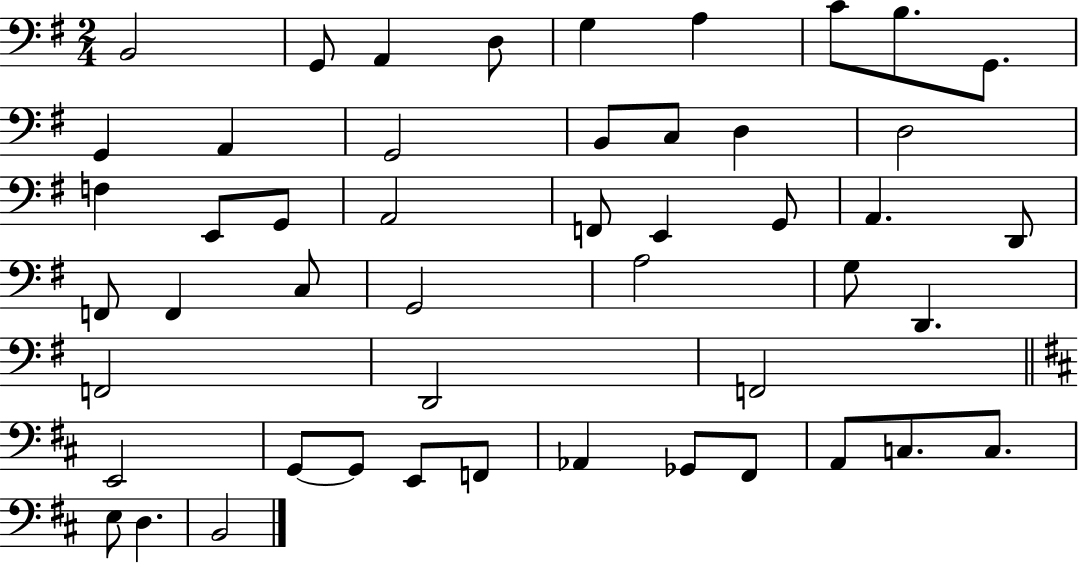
X:1
T:
M:2/4
L:1/8
K:G clef=bass
B,,4 | G,, A,,2 D, | G,2 A,2 | C B,3/2 G,,3/2 |
G,,2 A,,2 | G,,4 | B,, C, D,2 | D,4 |
=F,2 E,, G,, | A,,4 | =F,, E,,2 G,, | A,,3 D,, |
=F,, =F,,2 C, | G,,4 | A,4 | G, D,,3 |
=F,,4 | D,,4 | =F,,4 ||
K:D clef=bass
E,,4 | G,,- G,, E,, =F,, | _A,,2 _G,, F,, | A,, =C,3/2 =C,3/2 |
E, D,3 | B,,4 |]